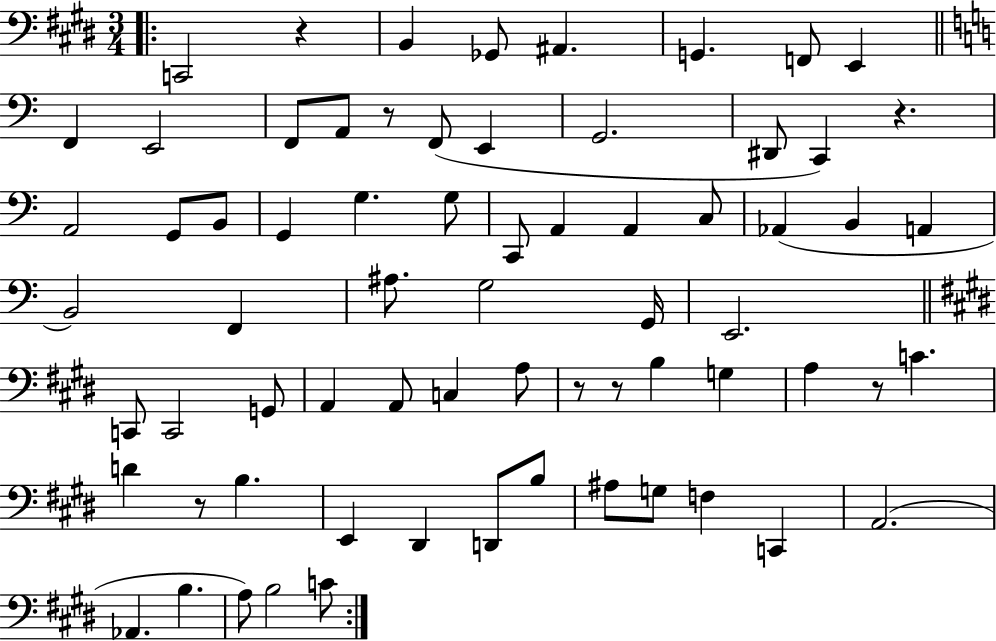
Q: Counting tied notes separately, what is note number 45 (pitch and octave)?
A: A3